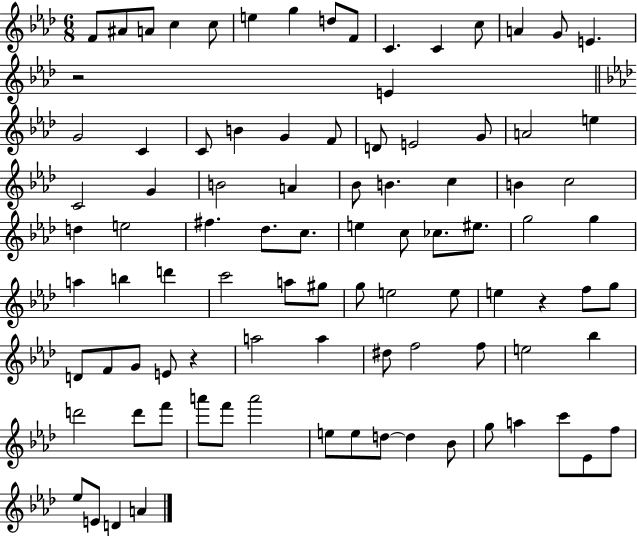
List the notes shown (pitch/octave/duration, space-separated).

F4/e A#4/e A4/e C5/q C5/e E5/q G5/q D5/e F4/e C4/q. C4/q C5/e A4/q G4/e E4/q. R/h E4/q G4/h C4/q C4/e B4/q G4/q F4/e D4/e E4/h G4/e A4/h E5/q C4/h G4/q B4/h A4/q Bb4/e B4/q. C5/q B4/q C5/h D5/q E5/h F#5/q. Db5/e. C5/e. E5/q C5/e Cb5/e. E#5/e. G5/h G5/q A5/q B5/q D6/q C6/h A5/e G#5/e G5/e E5/h E5/e E5/q R/q F5/e G5/e D4/e F4/e G4/e E4/e R/q A5/h A5/q D#5/e F5/h F5/e E5/h Bb5/q D6/h D6/e F6/e A6/e F6/e A6/h E5/e E5/e D5/e D5/q Bb4/e G5/e A5/q C6/e Eb4/e F5/e Eb5/e E4/e D4/q A4/q